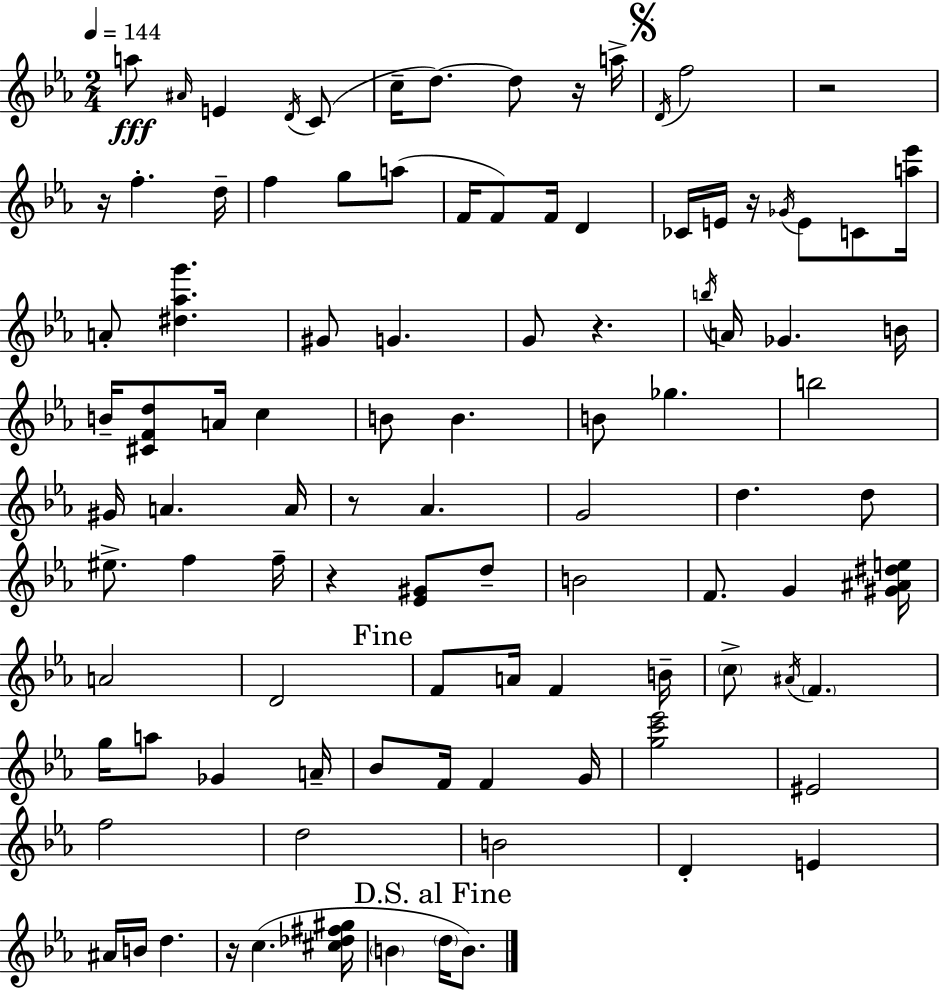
{
  \clef treble
  \numericTimeSignature
  \time 2/4
  \key c \minor
  \tempo 4 = 144
  a''8\fff \grace { ais'16 } e'4 \acciaccatura { d'16 }( c'8 | c''16-- d''8.~) d''8 r16 a''16-> | \mark \markup { \musicglyph "scripts.segno" } \acciaccatura { d'16 } f''2 | r2 | \break r16 f''4.-. d''16-- | f''4 g''8 a''8( | f'16 f'8) f'16 d'4 | ces'16 e'16 r16 \acciaccatura { ges'16 } e'8 c'8 <a'' ees'''>16 | \break a'8-. <dis'' aes'' g'''>4. | gis'8 g'4. | g'8 r4. | \acciaccatura { b''16 } a'16 ges'4. b'16 | \break b'16-- <cis' f' d''>8 a'16 c''4 | b'8 b'4. | b'8 ges''4. | b''2 | \break gis'16 a'4. a'16 | r8 aes'4. | g'2 | d''4. d''8 | \break eis''8.-> f''4 f''16-- | r4 <ees' gis'>8 d''8-- | b'2 | f'8. g'4 <gis' ais' dis'' e''>16 | \break a'2 | d'2 | \once \override Score.RehearsalMark.break-visibility = #begin-of-line-invisible \once \override Score.RehearsalMark.self-alignment-X = #RIGHT \mark "Fine" f'8 a'16 f'4 b'16-- | \parenthesize c''8-> \acciaccatura { ais'16 } \parenthesize f'4. | \break g''16 a''8 ges'4 a'16-- | bes'8 f'16 f'4 g'16 | <g'' c''' ees'''>2 | eis'2 | \break f''2 | d''2 | b'2 | d'4-. e'4 | \break ais'16 b'16 d''4. | r16 c''4.( <cis'' des'' fis'' gis''>16 | \parenthesize b'4 \parenthesize d''16 b'8.) | \once \override Score.RehearsalMark.break-visibility = #begin-of-line-invisible \once \override Score.RehearsalMark.self-alignment-X = #RIGHT \mark "D.S. al Fine" \bar "|."
}